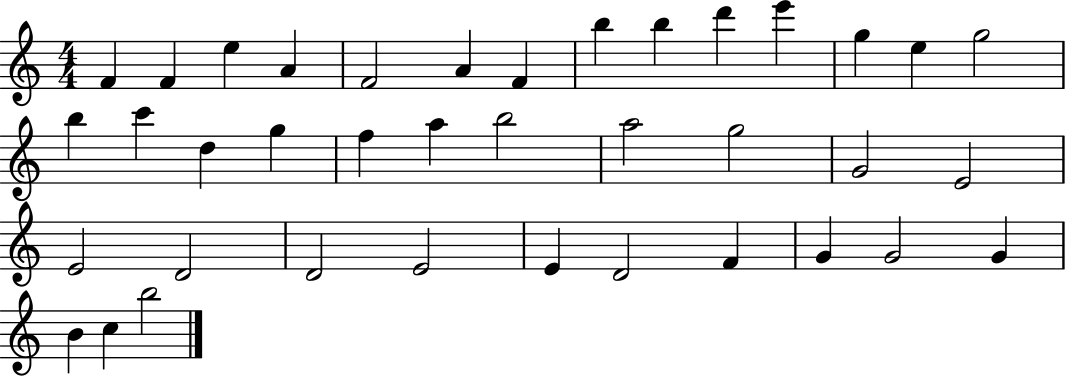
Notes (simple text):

F4/q F4/q E5/q A4/q F4/h A4/q F4/q B5/q B5/q D6/q E6/q G5/q E5/q G5/h B5/q C6/q D5/q G5/q F5/q A5/q B5/h A5/h G5/h G4/h E4/h E4/h D4/h D4/h E4/h E4/q D4/h F4/q G4/q G4/h G4/q B4/q C5/q B5/h